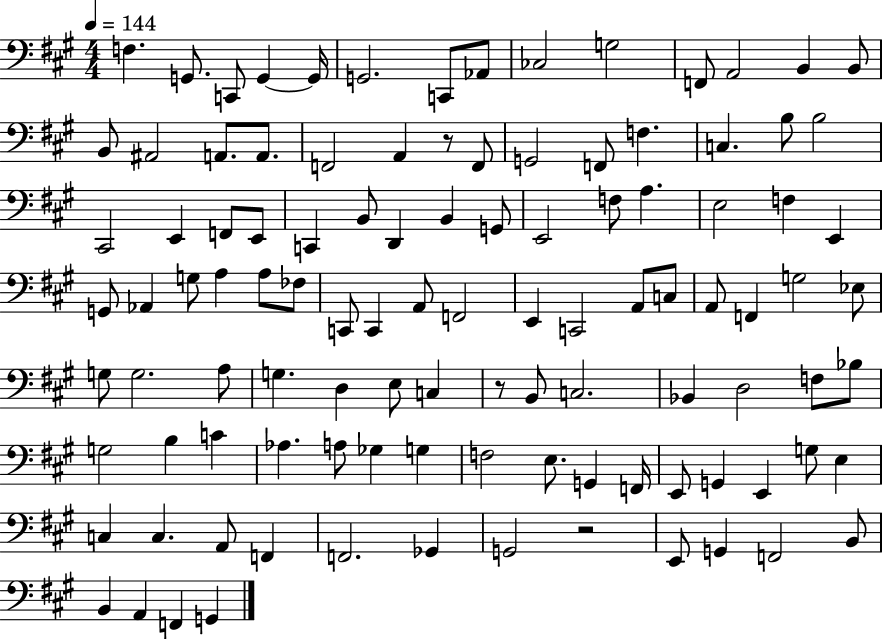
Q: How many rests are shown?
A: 3